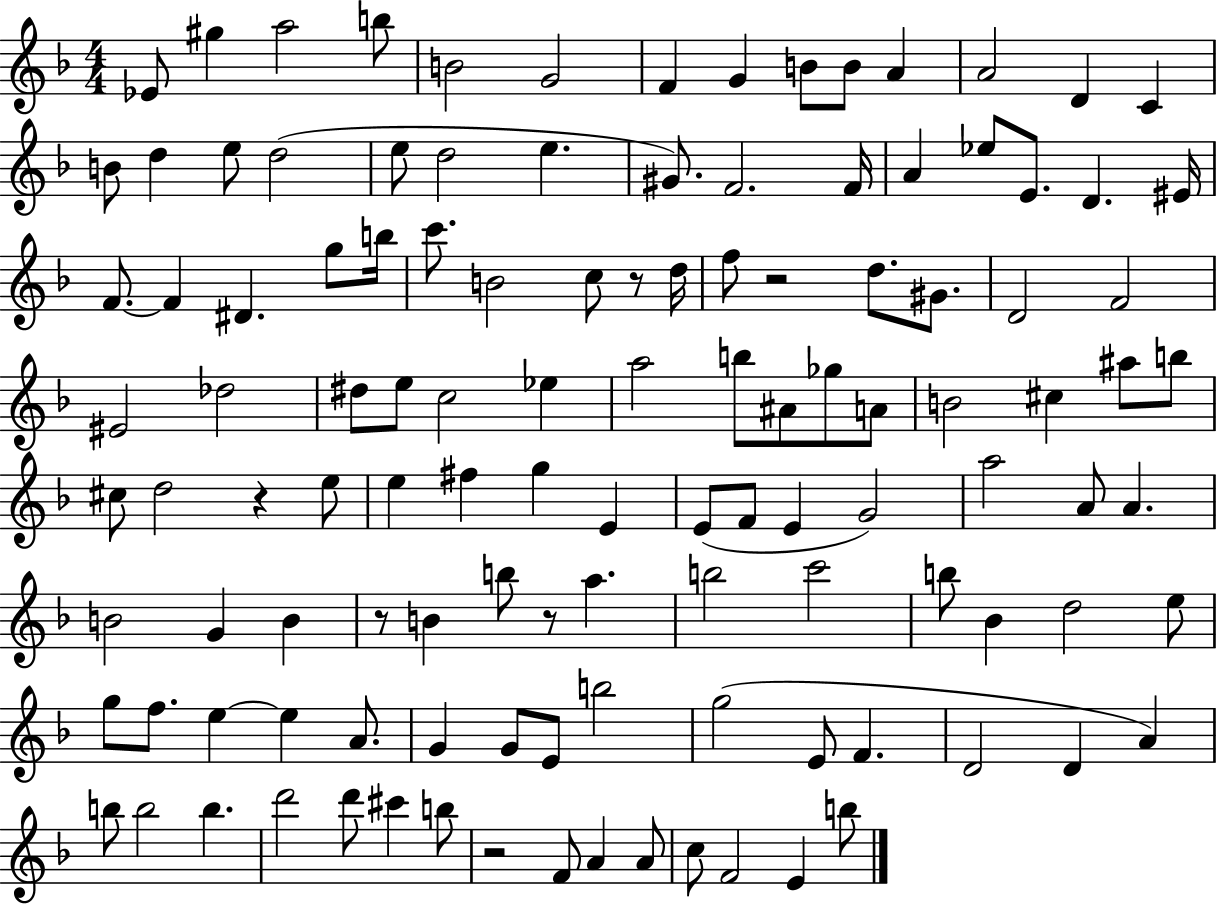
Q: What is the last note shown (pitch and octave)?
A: B5